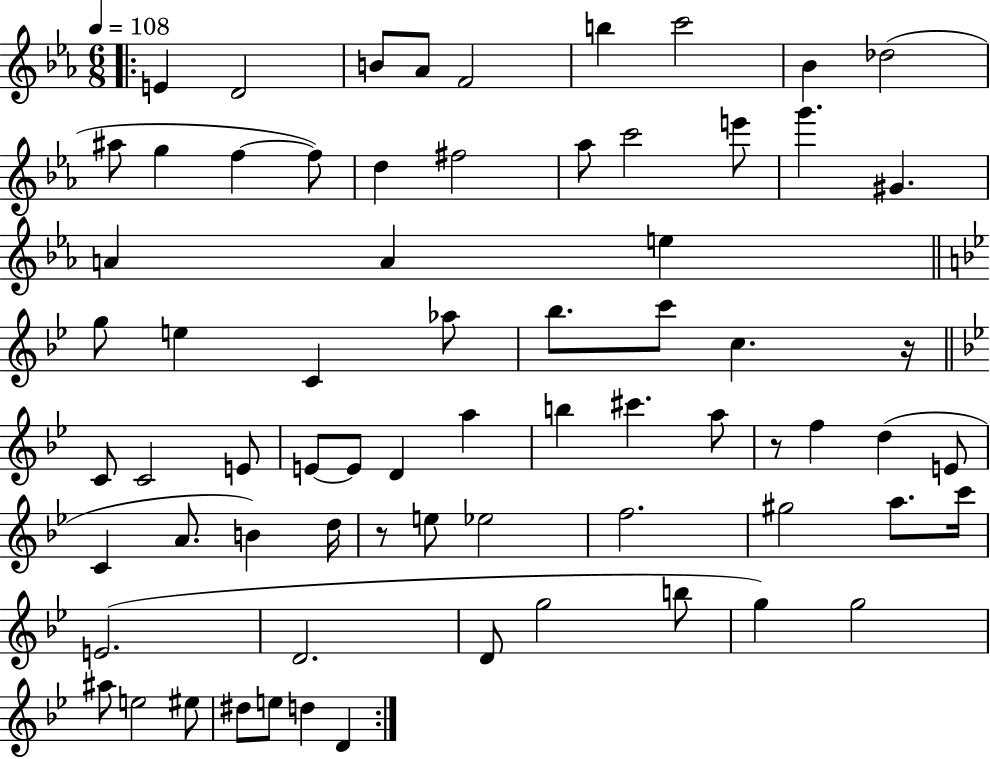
E4/q D4/h B4/e Ab4/e F4/h B5/q C6/h Bb4/q Db5/h A#5/e G5/q F5/q F5/e D5/q F#5/h Ab5/e C6/h E6/e G6/q. G#4/q. A4/q A4/q E5/q G5/e E5/q C4/q Ab5/e Bb5/e. C6/e C5/q. R/s C4/e C4/h E4/e E4/e E4/e D4/q A5/q B5/q C#6/q. A5/e R/e F5/q D5/q E4/e C4/q A4/e. B4/q D5/s R/e E5/e Eb5/h F5/h. G#5/h A5/e. C6/s E4/h. D4/h. D4/e G5/h B5/e G5/q G5/h A#5/e E5/h E#5/e D#5/e E5/e D5/q D4/q